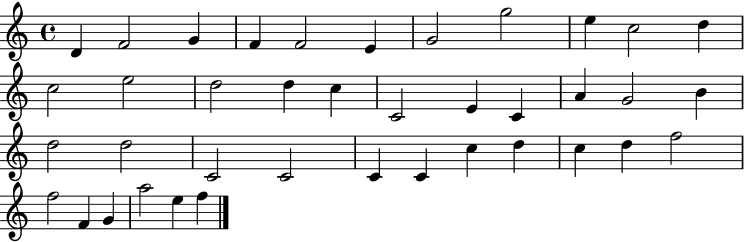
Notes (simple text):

D4/q F4/h G4/q F4/q F4/h E4/q G4/h G5/h E5/q C5/h D5/q C5/h E5/h D5/h D5/q C5/q C4/h E4/q C4/q A4/q G4/h B4/q D5/h D5/h C4/h C4/h C4/q C4/q C5/q D5/q C5/q D5/q F5/h F5/h F4/q G4/q A5/h E5/q F5/q